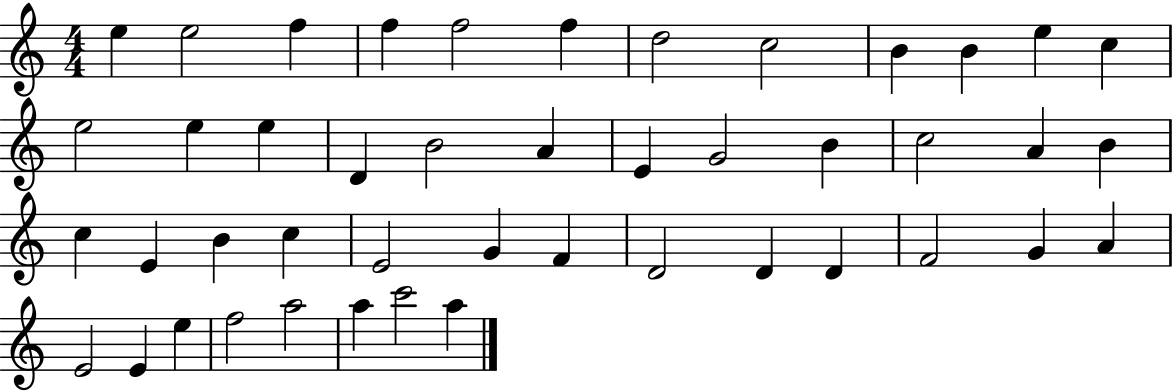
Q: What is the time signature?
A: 4/4